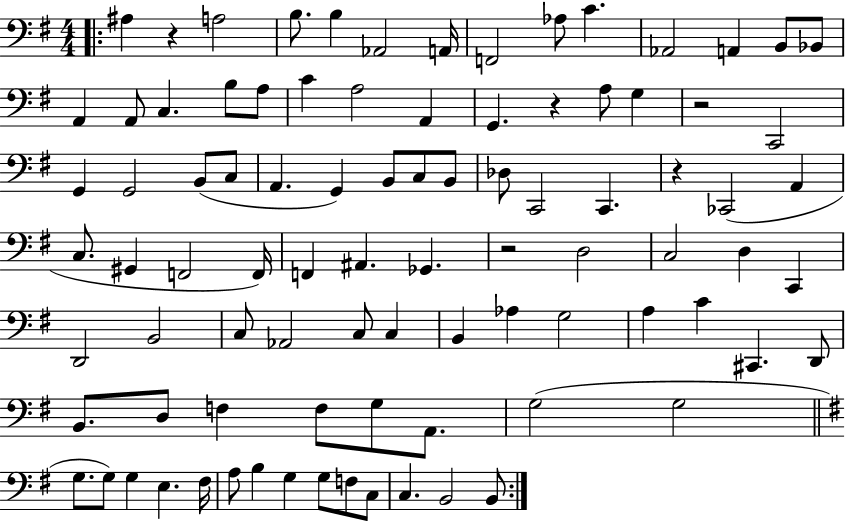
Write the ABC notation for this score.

X:1
T:
M:4/4
L:1/8
K:G clef=bass
|: ^A,2 z2 =A,4 | B,3/2 B,2 _A,,4 =A,,/2 | =F,,4 _A, C3 | _A,,4 =A,,2 B,, _B,, |
A,,2 A,, C,3 B, A, | C2 A,4 A,,2 | G,,3 z2 A, G,2 | z4 C,,4 |
G,,2 G,,4 (B,, C, | A,,3 G,,2) B,, C, B,, | _D, C,,4 C,,3 | z2 (_C,,4 A,,2 |
C,3/2 ^G,,2 =F,,4 =F,,/2) | =F,,2 ^A,,3 _G,,3 | z4 D,4 | C,4 D,2 C,,2 |
D,,4 B,,4 | C, _A,,4 C, C,2 | B,,2 _A,2 G,4 | A,2 C2 ^C,,3 D,, |
B,,3/2 D, =F,2 =F, G, A,,3/2 | (G,4 G,4 ||
K:G clef=bass
G,3/2 G,) G,2 E,3 F,/2 | A, B,2 G,2 G, =F, C, | C,3 B,,4 B,, :|